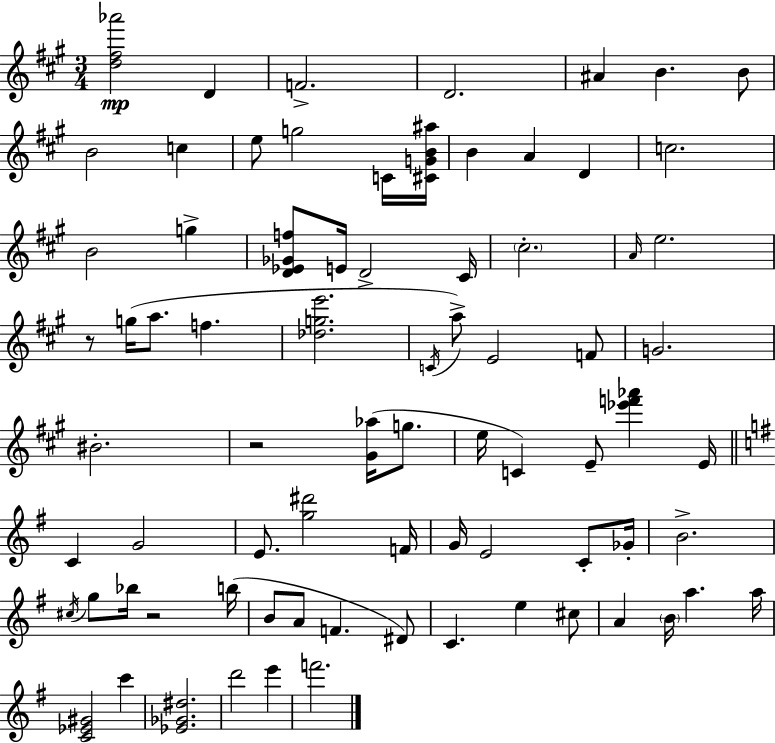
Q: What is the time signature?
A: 3/4